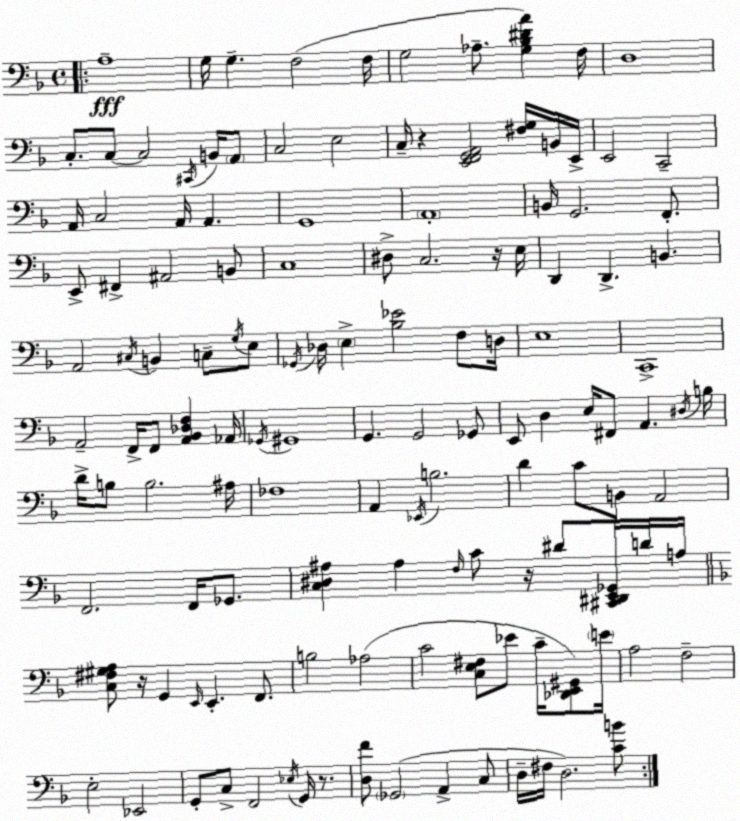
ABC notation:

X:1
T:
M:C
L:1/8
K:F clef=bass
|: !fff!!tenuto!A,8 | G,/2 !tenuto!G,3 (F,4 F,/2 | G,4 !tenuto!_A,3/2 [G,B,^D=A]2) F,/2 | D,8 |
.C,3/2 C,- C,4 {/^C,,/2} =B,,/2 A,, | C,4 E,4 | !tenuto!C,/2 z2 [E,,F,,G,,A,,]4 [^F,G,]/2 =B,,/2 !accent!E,,/2 | E,,4 !tenuto!C,,4 |
A,,/2 C,4 A,,/2 A,,3 | G,,8 | .A,,8 | =B,,/2 G,,6 .F,,3/2 |
!accent!E,, !accent!^F,,2 ^A,,4 =B,, | C,8 | !accent!^D, C,6 z/2 E,/2 | D,,2 !accent!D,,3 =B,,3 |
A,,4 {/^C,/2} =B,,2 !tenuto!=C, {/G,/2} E, | {/_G,,/2} _D,/2 !accent!E,2 [B,_E]4 F, =D,/2 | E,8 | !accent!C,,8 |
!tenuto!A,,4 !accent!F,,/2 F,, [A,,B,,_D,F,]2 _A,,/2 | {/_G,,/2} ^G,,8 | G,,3 G,,4 _G,, | E,, D,2 E,/2 ^F,, A,,3 {/^D,/2} =B,/2 |
!accent!D/2 =B, =B,6 ^A,/2 | _F,8 | A,,2 {/_E,,/2} =B,6 | D2 C =B,, A,,4 |
F,,6 F,,/2 _G,,3/2 | [C,^D,^A,]2 ^A,2 {F,/2} C z/2 ^D [^C,,^D,,E,,_G,,]/2 =D/2 =A,/2 ||
K:F clef=bass
[C,^F,^G,A,] z/2 =G,,2 {E,,/2} .E,,3 =F,,3/2 | =B,4 (_A,4 | C4 [C,E,^F,] _E !tenuto!C/2 [_D,,=E,,^G,,]) =E/2 | A,4 !tenuto!F,4 |
.E,4 _E,,4 | .G,, !accent!C, F,,4 {/_E,/2} G,,/2 z3/2 | [D,F] (_G,,4 !accent!A,,2 C, | !tenuto!D,/2 ^F,/2 D,6) [C=B] :|